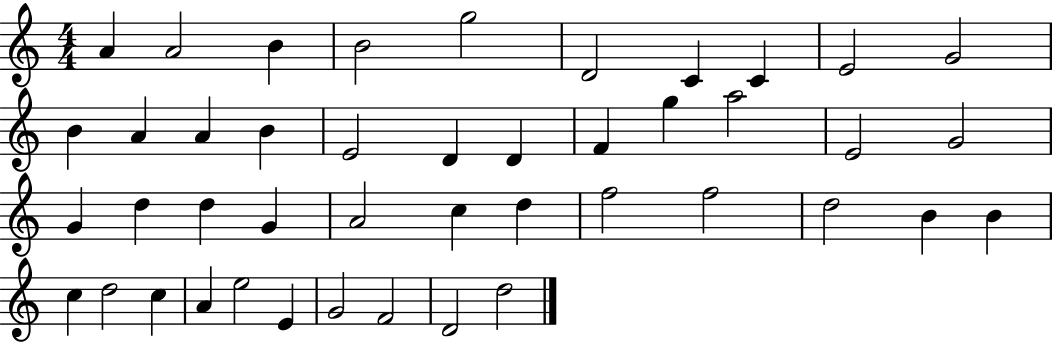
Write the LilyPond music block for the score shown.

{
  \clef treble
  \numericTimeSignature
  \time 4/4
  \key c \major
  a'4 a'2 b'4 | b'2 g''2 | d'2 c'4 c'4 | e'2 g'2 | \break b'4 a'4 a'4 b'4 | e'2 d'4 d'4 | f'4 g''4 a''2 | e'2 g'2 | \break g'4 d''4 d''4 g'4 | a'2 c''4 d''4 | f''2 f''2 | d''2 b'4 b'4 | \break c''4 d''2 c''4 | a'4 e''2 e'4 | g'2 f'2 | d'2 d''2 | \break \bar "|."
}